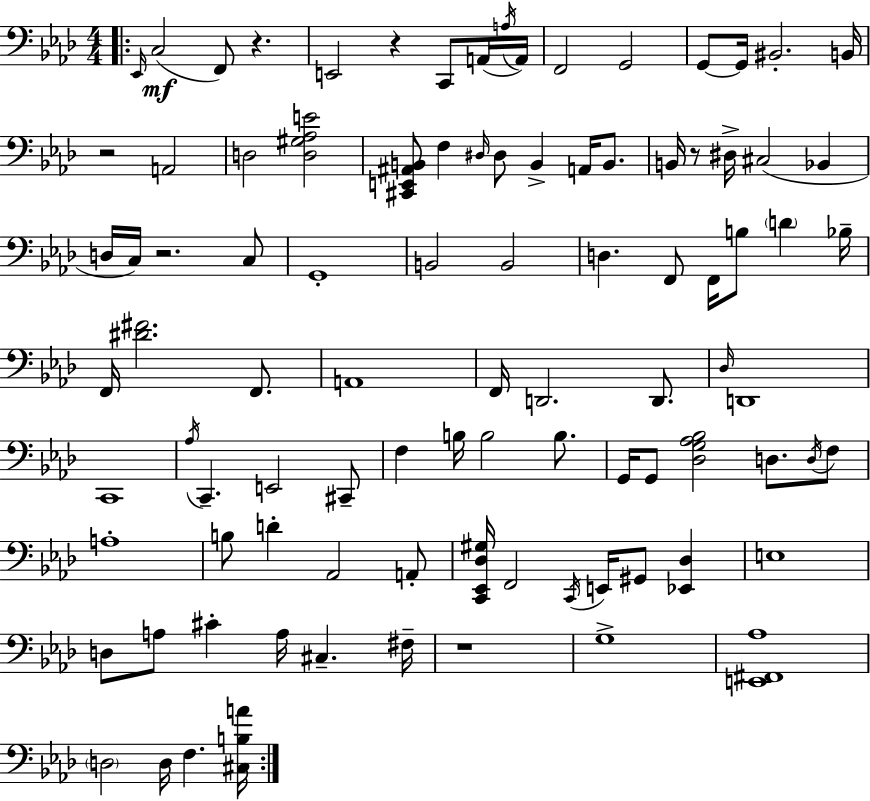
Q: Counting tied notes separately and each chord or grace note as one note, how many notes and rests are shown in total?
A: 94